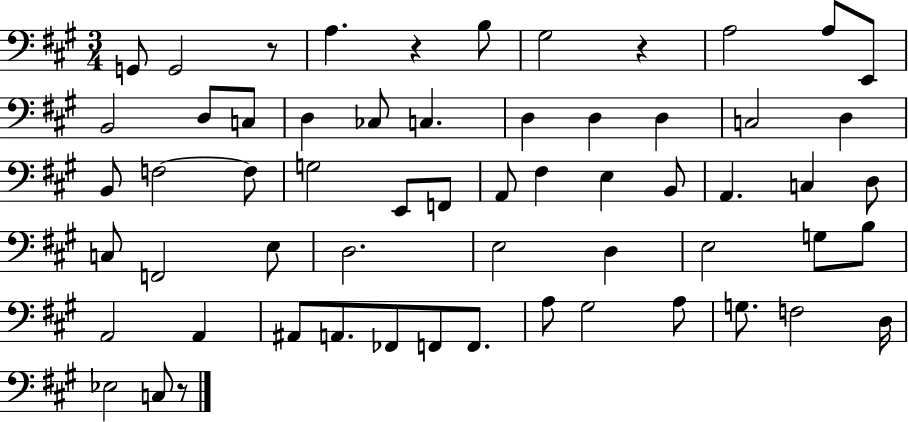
G2/e G2/h R/e A3/q. R/q B3/e G#3/h R/q A3/h A3/e E2/e B2/h D3/e C3/e D3/q Cb3/e C3/q. D3/q D3/q D3/q C3/h D3/q B2/e F3/h F3/e G3/h E2/e F2/e A2/e F#3/q E3/q B2/e A2/q. C3/q D3/e C3/e F2/h E3/e D3/h. E3/h D3/q E3/h G3/e B3/e A2/h A2/q A#2/e A2/e. Fb2/e F2/e F2/e. A3/e G#3/h A3/e G3/e. F3/h D3/s Eb3/h C3/e R/e